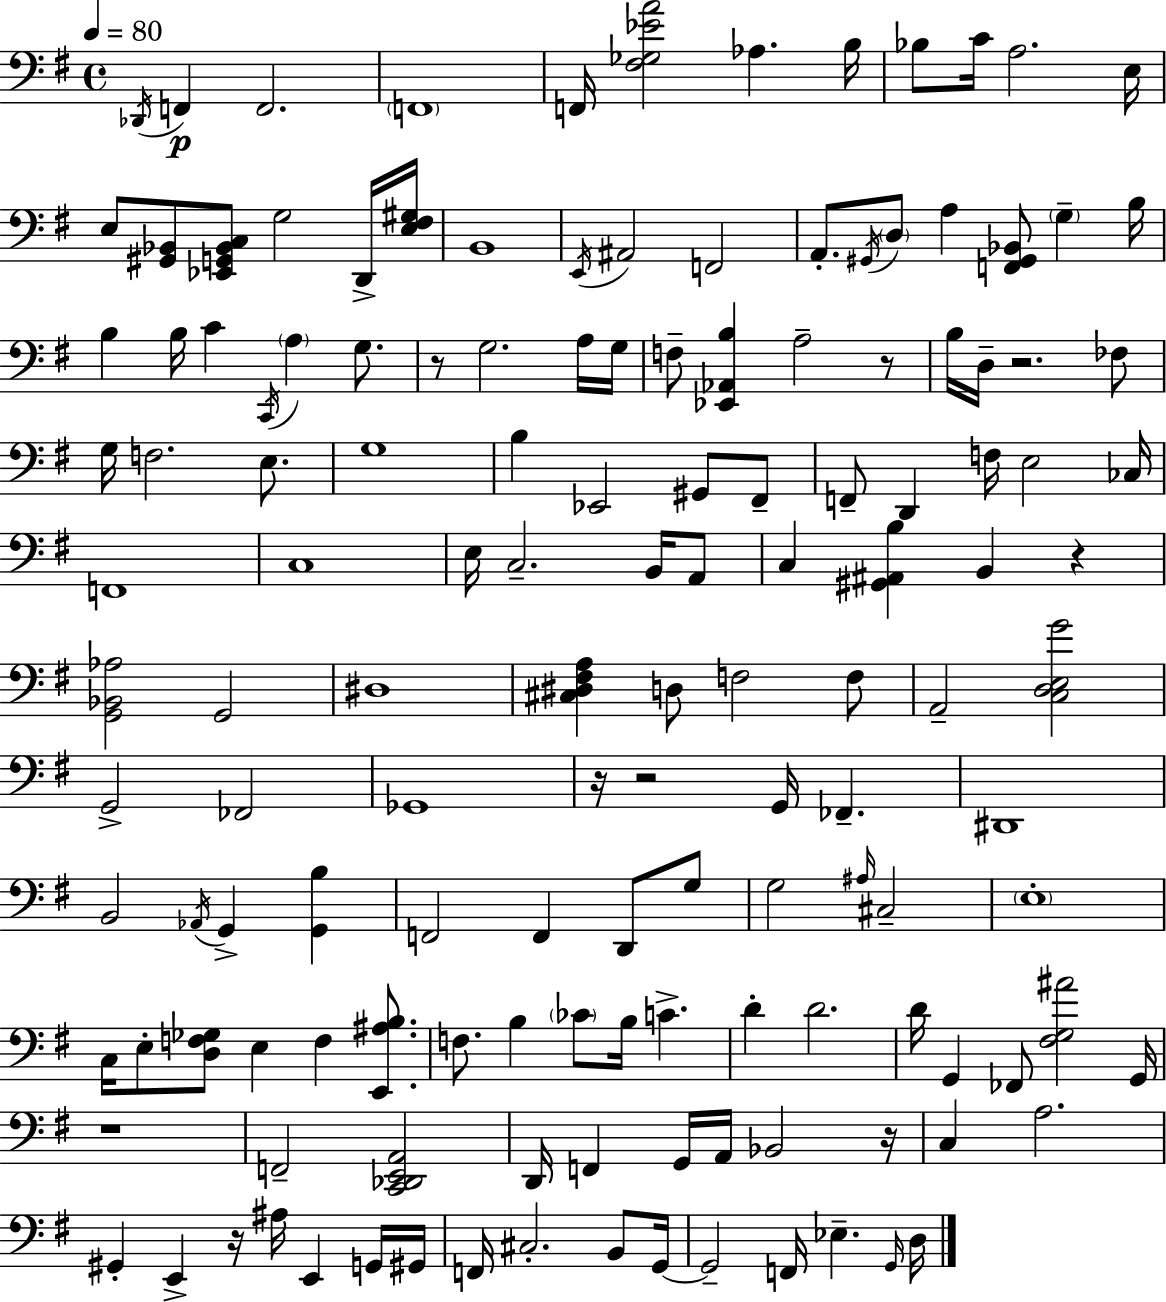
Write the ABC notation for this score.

X:1
T:
M:C
L:1/8
Q:1/4=80
K:Em clef=bass
{/_D,,/2} !p!=F,,2 =F,,6 | =F,,8 | =F,,/2 [^F,_G,_EA]4 _A,3 B,/2 | _B, C/2 A,6 E,/2 |
E, [^G,,_B,,] [_E,,=G,,_B,,C,] =G,4 !accent!D,,/2 [=E,F,^G,]/2 | B,,8 | {/E,,/2} ^A,,4 =F,,4 | .A,,3/2 {/^G,,/2} D, A,2 [=F,,^G,,_B,,] !tenuto!=G,2 =B,/2 |
B,2 B,/2 C2 {/C,,/2} A,2 G,3/2 | z G,6 A,/2 G,/2 | !tenuto!=F, [_E,,_A,,B,]2 !tenuto!=A,4 z | B,/2 !tenuto!D,/2 z6 _F, |
G,/2 =F,6 E,3/2 | G,8 | B,2 _E,,4 ^G,, !tenuto!F,, | !tenuto!=F,, D,,2 =F,/2 E,4 _C,/2 |
=F,,8 | C,8 | E,/2 !tenuto!C,6 B,,/2 A,, | C,2 [^G,,^A,,B,]2 B,,2 z2 |
[G,,_B,,_A,]4 G,,4 | ^D,8 | [^C,^D,F,A,]2 =D, =F,4 =F, | !tenuto!A,,4 [C,D,E,G]4 |
!accent!G,,4 _F,,4 | _G,,8 | z/2 z4 G,,/2 !tenuto!_F,,3 | ^D,,8 |
B,,4 {/_A,,/2} !accent!G,,2 [G,,B,]2 | =F,,4 =F,,2 D,, G, | G,4 {^A,/2} !tenuto!^C,4 | .E,8 |
C,/2 .E, [D,=F,_G,] E,2 =F,2 [E,,^A,B,]3/2 | =F,3/2 B,2 _C B,/2 !accent!=C3 | .D2 D6 | D/2 G,,2 _F,, [^F,G,^A]4 G,,/2 |
z8 | !tenuto!=F,,4 [C,,_D,,E,,A,,]4 | D,,/2 =F,,2 G,,/2 A,,/2 _B,,4 z/2 | C,2 A,6 |
.^G,,2 !accent!E,,2 z/2 ^A,/2 E,,2 =G,,/2 ^G,,/2 | =F,,/2 .^C,6 B,, G,,/2- | !tenuto!G,,4 =F,,/2 !tenuto!_E,3 {G,,/2} D,/2 |]